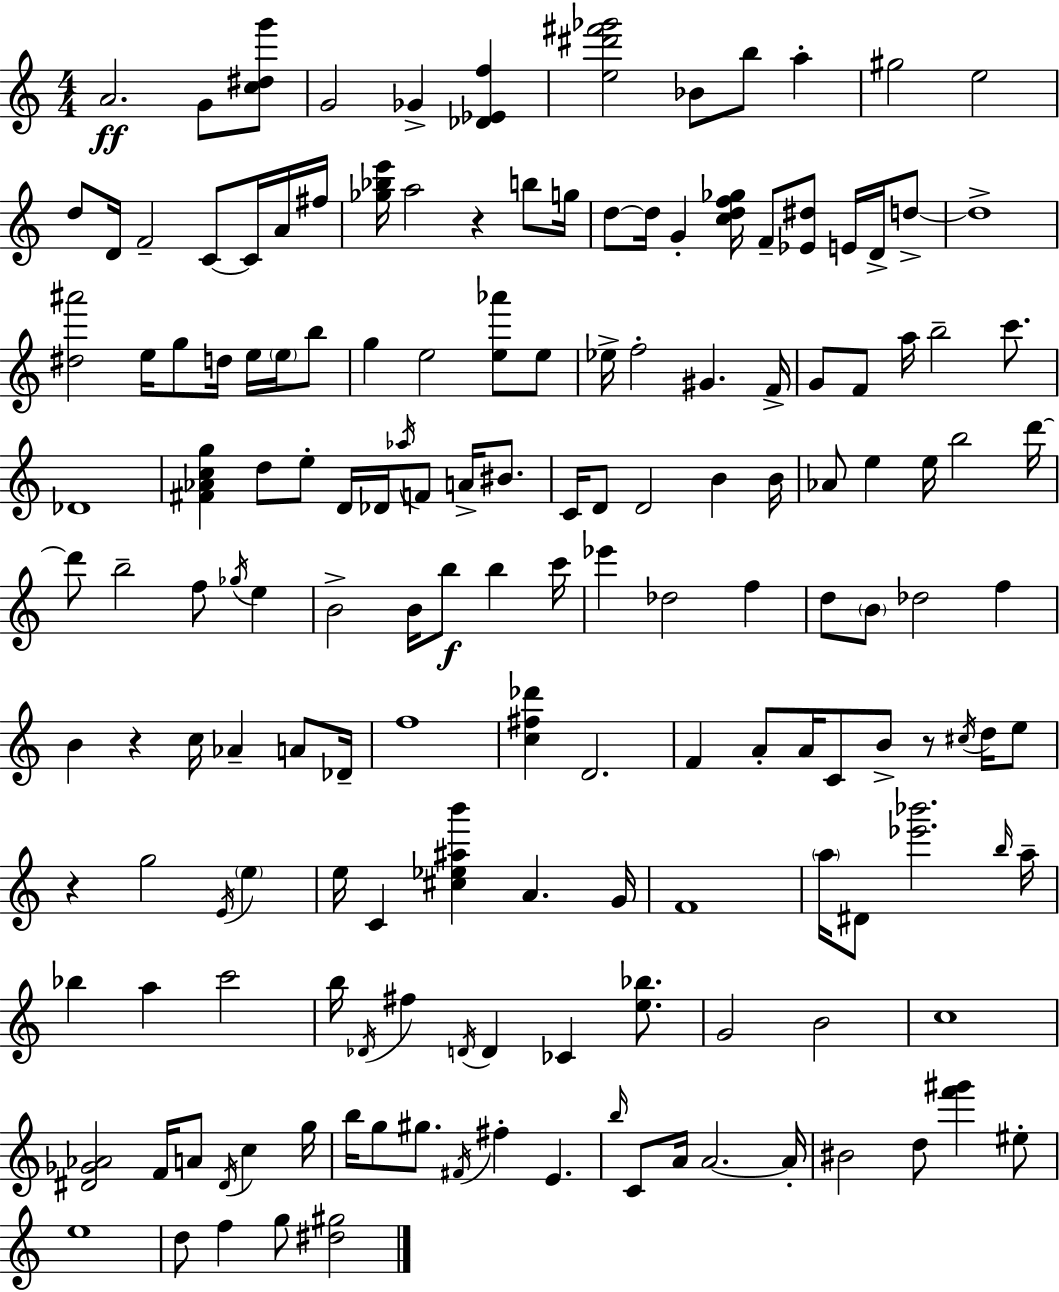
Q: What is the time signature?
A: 4/4